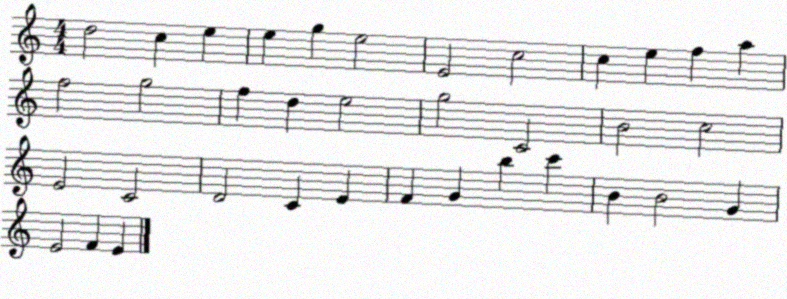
X:1
T:
M:4/4
L:1/8
K:C
d4 c2 e2 | e2 g2 e4 | E4 c4 | c2 e2 f2 a2 |
f4 g4 | f2 d2 e4 | g4 C4 | B4 c4 |
E4 C4 | D4 C2 E2 | F2 G2 b2 c'2 | B2 B4 G2 |
E4 F2 E2 |]